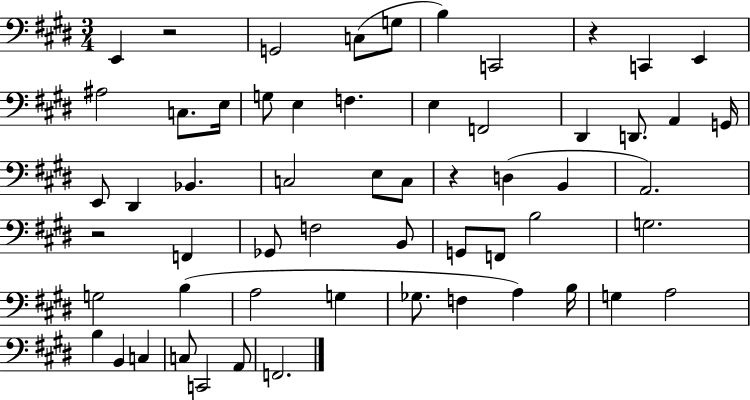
E2/q R/h G2/h C3/e G3/e B3/q C2/h R/q C2/q E2/q A#3/h C3/e. E3/s G3/e E3/q F3/q. E3/q F2/h D#2/q D2/e. A2/q G2/s E2/e D#2/q Bb2/q. C3/h E3/e C3/e R/q D3/q B2/q A2/h. R/h F2/q Gb2/e F3/h B2/e G2/e F2/e B3/h G3/h. G3/h B3/q A3/h G3/q Gb3/e. F3/q A3/q B3/s G3/q A3/h B3/q B2/q C3/q C3/e C2/h A2/e F2/h.